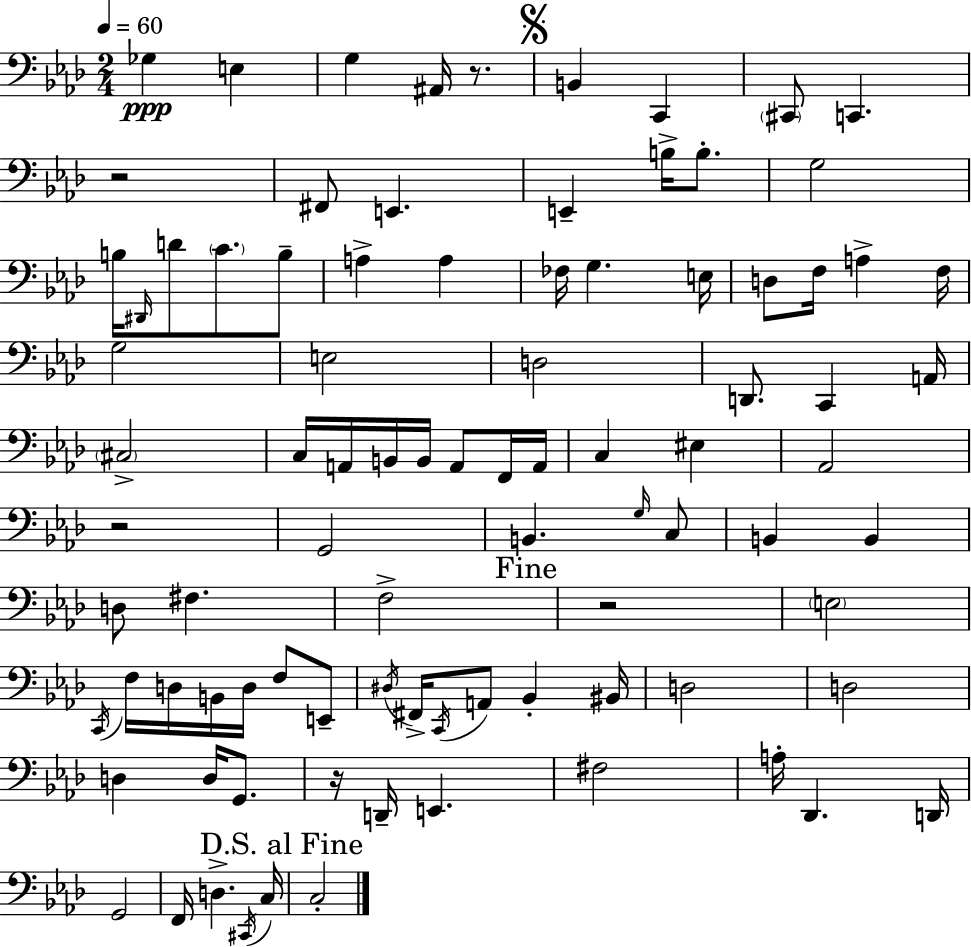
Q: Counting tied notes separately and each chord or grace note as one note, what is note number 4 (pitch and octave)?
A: A#2